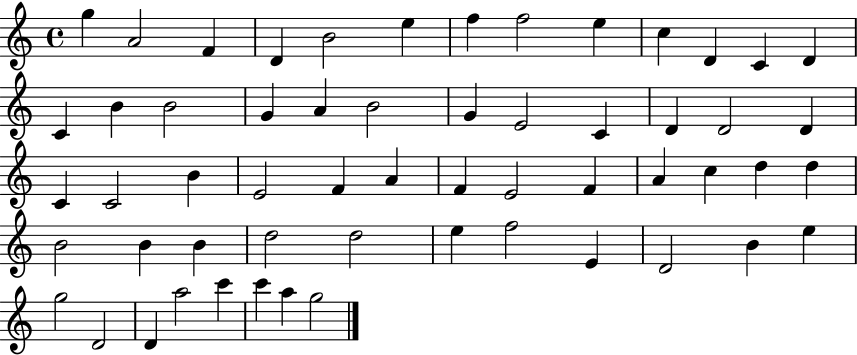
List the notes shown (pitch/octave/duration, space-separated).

G5/q A4/h F4/q D4/q B4/h E5/q F5/q F5/h E5/q C5/q D4/q C4/q D4/q C4/q B4/q B4/h G4/q A4/q B4/h G4/q E4/h C4/q D4/q D4/h D4/q C4/q C4/h B4/q E4/h F4/q A4/q F4/q E4/h F4/q A4/q C5/q D5/q D5/q B4/h B4/q B4/q D5/h D5/h E5/q F5/h E4/q D4/h B4/q E5/q G5/h D4/h D4/q A5/h C6/q C6/q A5/q G5/h